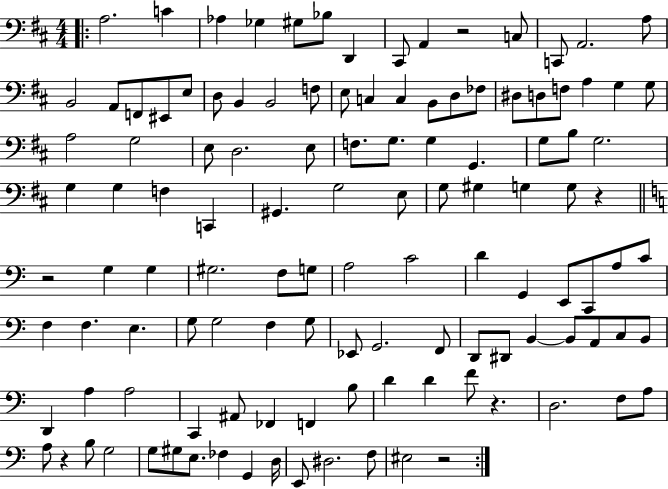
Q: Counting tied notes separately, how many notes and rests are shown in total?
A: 120